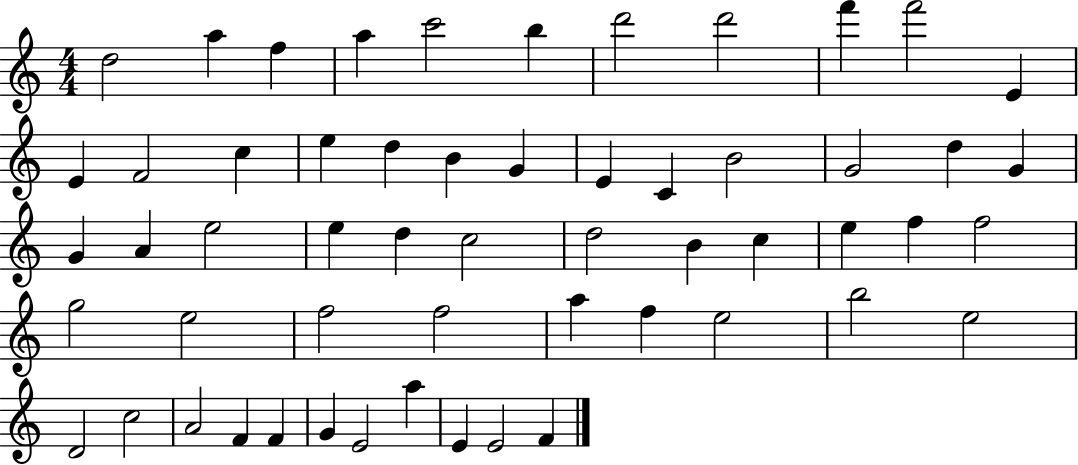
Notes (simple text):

D5/h A5/q F5/q A5/q C6/h B5/q D6/h D6/h F6/q F6/h E4/q E4/q F4/h C5/q E5/q D5/q B4/q G4/q E4/q C4/q B4/h G4/h D5/q G4/q G4/q A4/q E5/h E5/q D5/q C5/h D5/h B4/q C5/q E5/q F5/q F5/h G5/h E5/h F5/h F5/h A5/q F5/q E5/h B5/h E5/h D4/h C5/h A4/h F4/q F4/q G4/q E4/h A5/q E4/q E4/h F4/q